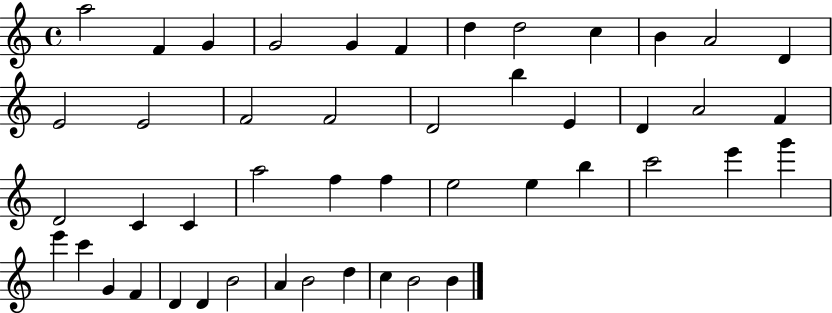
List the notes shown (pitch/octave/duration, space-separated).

A5/h F4/q G4/q G4/h G4/q F4/q D5/q D5/h C5/q B4/q A4/h D4/q E4/h E4/h F4/h F4/h D4/h B5/q E4/q D4/q A4/h F4/q D4/h C4/q C4/q A5/h F5/q F5/q E5/h E5/q B5/q C6/h E6/q G6/q E6/q C6/q G4/q F4/q D4/q D4/q B4/h A4/q B4/h D5/q C5/q B4/h B4/q